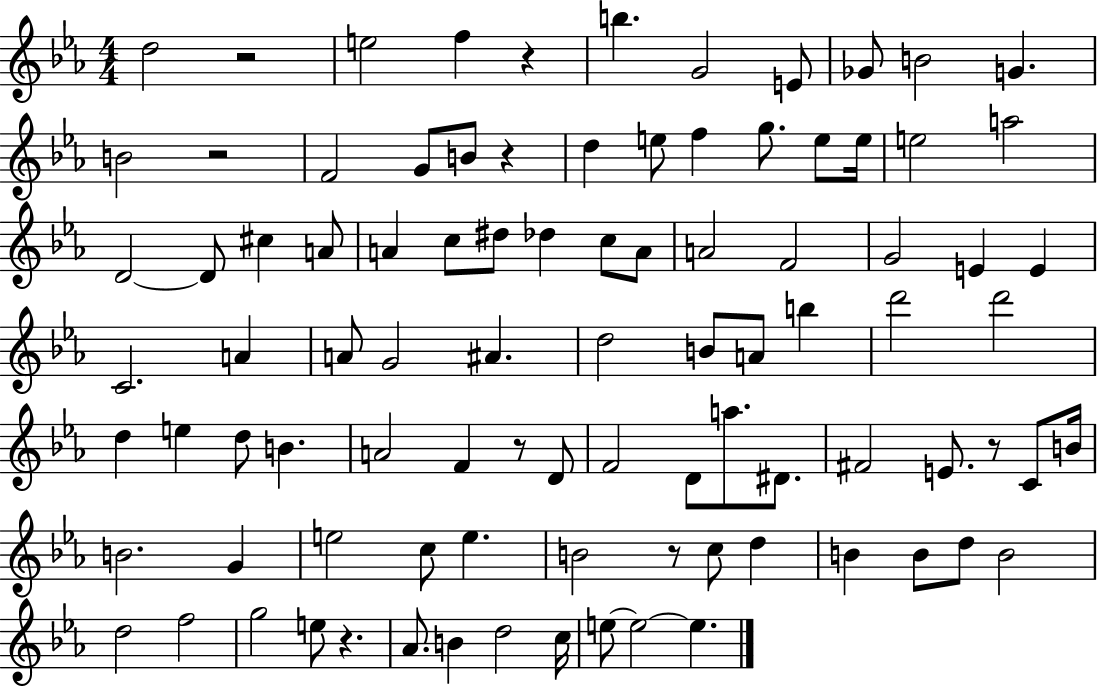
X:1
T:
M:4/4
L:1/8
K:Eb
d4 z4 | =e4 f2 z2 | =b3 G4 =E | _G =B4 =G3 |
=B4 z4 | F4 G =B z2 | d2 =e f2 g3/2 =e =e/2 | =e4 =a4 |
D4- D ^c2 =A | =A2 c ^d _d2 c =A | =A4 F4 | G4 =E2 =E2 |
C6 =A2 | =A G4 ^A3 | d4 =B =A =b2 | d'4 d'4 |
d2 =e2 d =B3 | =A4 F2 z D | F4 D =a3/2 ^D3/2 | ^F4 =E3/2 z C =B/2 |
=B6 G2 | =e4 c =e3 | =B4 z c d2 | =B2 =B d =B4 |
d4 f4 | g4 =e z3 | A3/2 =B2 d4 c/2 | =e- =e4- =e3 |]